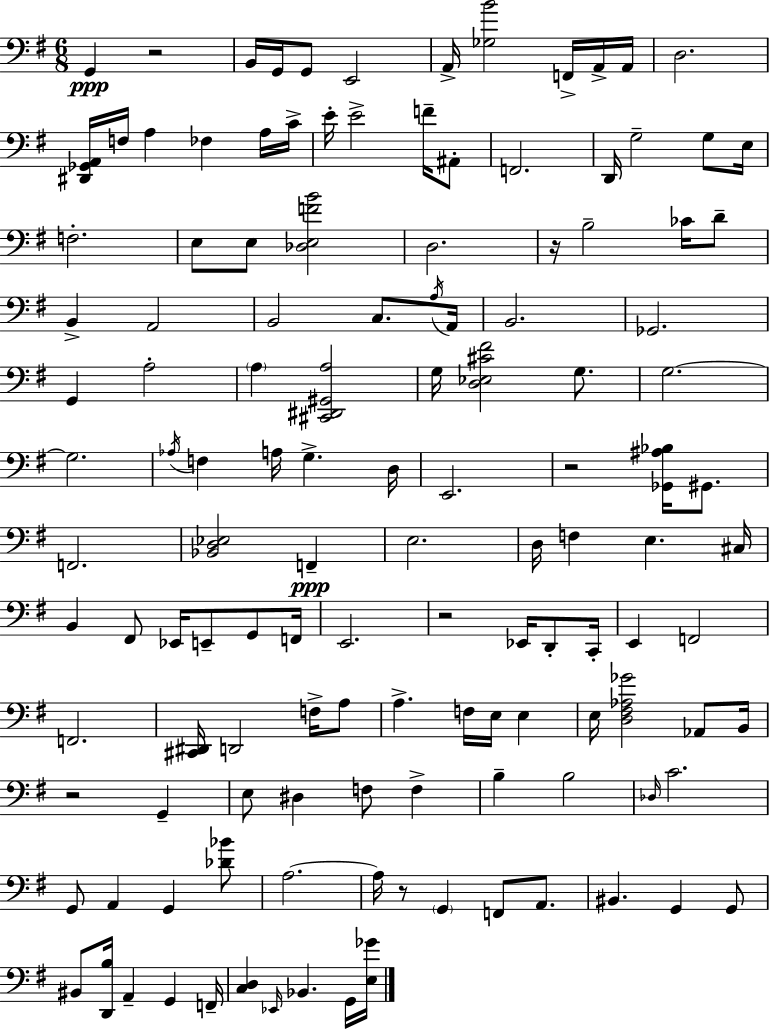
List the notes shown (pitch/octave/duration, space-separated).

G2/q R/h B2/s G2/s G2/e E2/h A2/s [Gb3,B4]/h F2/s A2/s A2/s D3/h. [D#2,Gb2,A2]/s F3/s A3/q Fb3/q A3/s C4/s E4/s E4/h F4/s A#2/e F2/h. D2/s G3/h G3/e E3/s F3/h. E3/e E3/e [Db3,E3,F4,B4]/h D3/h. R/s B3/h Cb4/s D4/e B2/q A2/h B2/h C3/e. {A3/s} A2/s B2/h. Gb2/h. G2/q A3/h A3/q [C#2,D#2,G#2,A3]/h G3/s [D3,Eb3,C#4,F#4]/h G3/e. G3/h. G3/h. {Ab3/s} F3/q A3/s G3/q. D3/s E2/h. R/h [Gb2,A#3,Bb3]/s G#2/e. F2/h. [Bb2,D3,Eb3]/h F2/q E3/h. D3/s F3/q E3/q. C#3/s B2/q F#2/e Eb2/s E2/e G2/e F2/s E2/h. R/h Eb2/s D2/e C2/s E2/q F2/h F2/h. [C#2,D#2]/s D2/h F3/s A3/e A3/q. F3/s E3/s E3/q E3/s [D3,F#3,Ab3,Gb4]/h Ab2/e B2/s R/h G2/q E3/e D#3/q F3/e F3/q B3/q B3/h {Db3/s} C4/h. G2/e A2/q G2/q [Db4,Bb4]/e A3/h. A3/s R/e G2/q F2/e A2/e. B#2/q. G2/q G2/e B#2/e [D2,B3]/s A2/q G2/q F2/s [C3,D3]/q {Eb2/s} Bb2/q. G2/s [E3,Gb4]/s